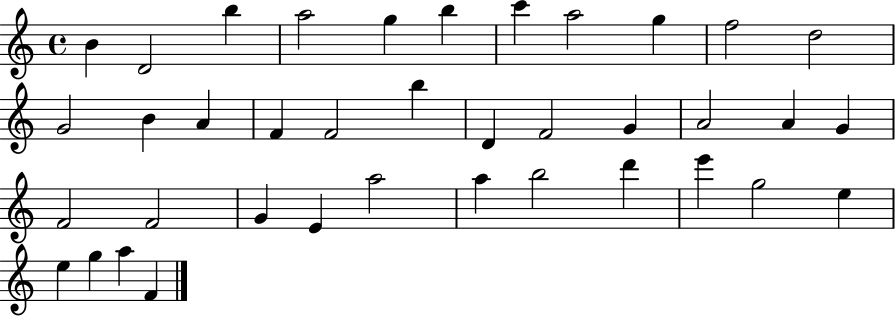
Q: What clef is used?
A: treble